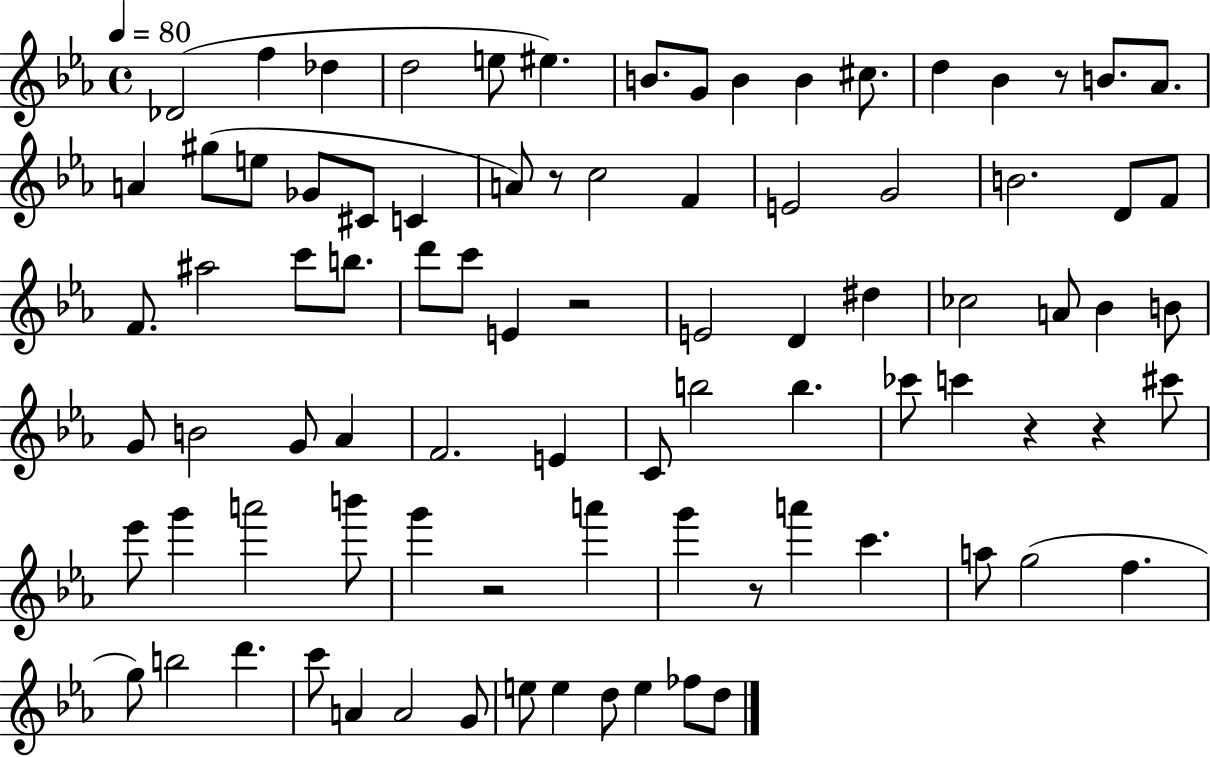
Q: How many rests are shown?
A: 7